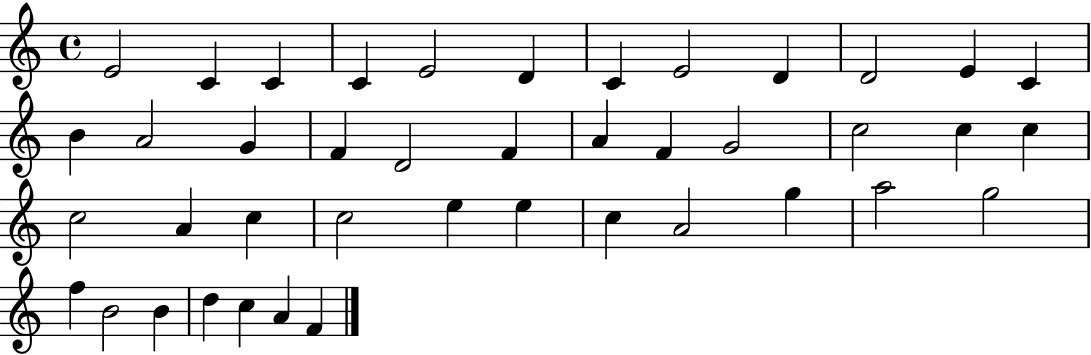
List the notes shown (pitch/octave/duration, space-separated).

E4/h C4/q C4/q C4/q E4/h D4/q C4/q E4/h D4/q D4/h E4/q C4/q B4/q A4/h G4/q F4/q D4/h F4/q A4/q F4/q G4/h C5/h C5/q C5/q C5/h A4/q C5/q C5/h E5/q E5/q C5/q A4/h G5/q A5/h G5/h F5/q B4/h B4/q D5/q C5/q A4/q F4/q